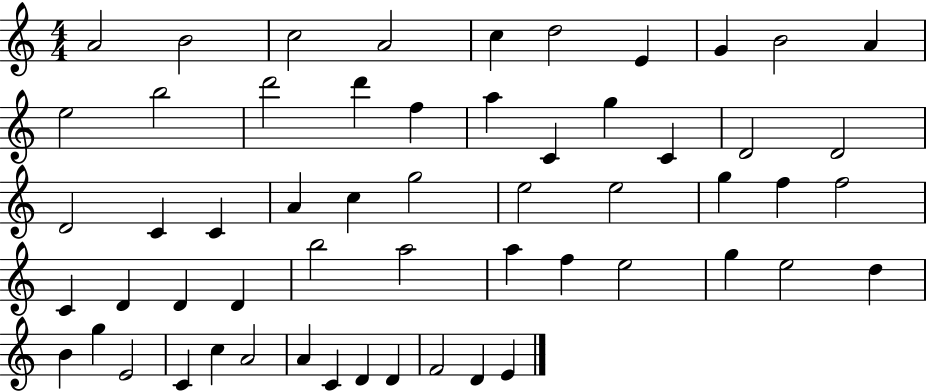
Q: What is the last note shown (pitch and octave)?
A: E4